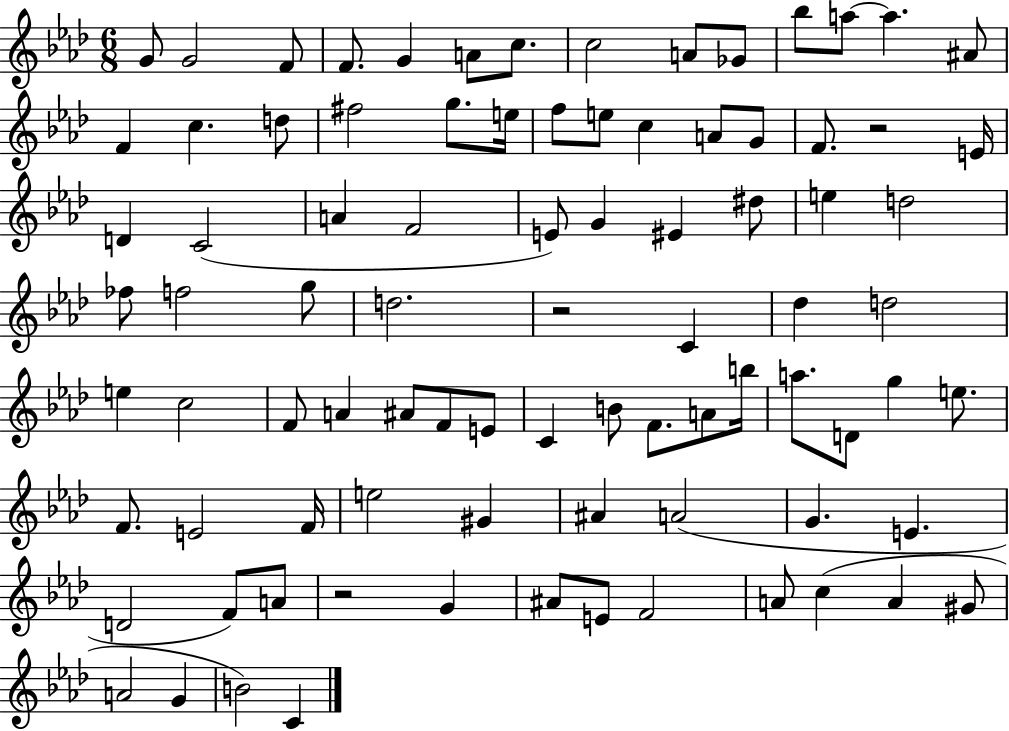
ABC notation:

X:1
T:
M:6/8
L:1/8
K:Ab
G G4 F | F3/2 G2 =A c3/2 | c4 =A _G | b =a- =a3 ^A |
F2 c3 =d | ^f4 g3/2 =e/2 | f =e c2 =A G | F3/2 z4 =E/2 |
=D2 (C4 | =A2 F4 | =E) G2 ^E2 ^d | =e2 =d4 |
_f =f4 g | =d6 | z4 C2 | d2 =d4 |
=e2 c4 | F =A2 ^A F =E | C2 =B F3/2 =A =b/2 | =a3/2 =D g2 =e3/2 |
F3/2 =E4 F/2 | =e4 ^G2 | ^A2 (=A4 | G3 =E3 |
=D4 F) =A | z4 G2 | ^A =E F4 | =A (c2 =A2 ^G |
=A4 G2 | =B4) C2 |]